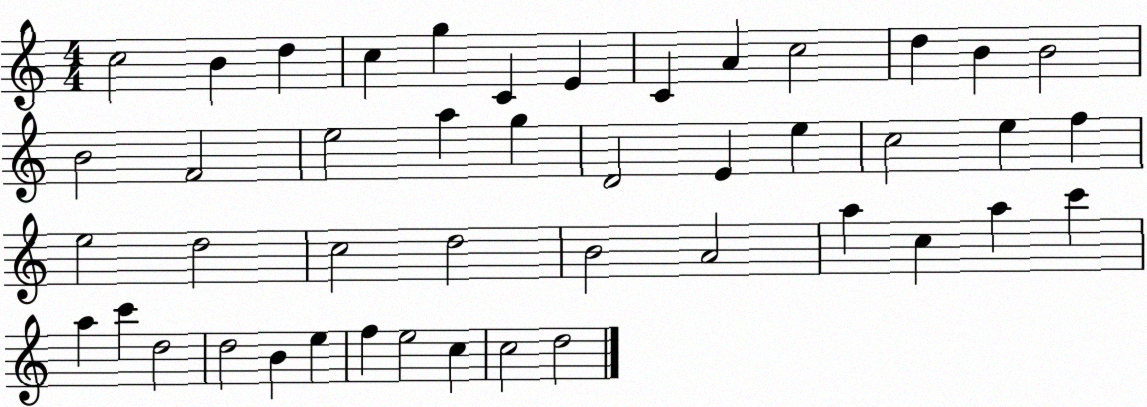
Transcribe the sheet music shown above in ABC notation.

X:1
T:
M:4/4
L:1/8
K:C
c4 B2 d2 | c2 g2 C2 E2 | C2 A2 c4 | d2 B2 B4 |
B4 F4 | e4 a2 g2 | D4 E2 e2 | c4 e2 f2 |
e4 d4 | c4 d4 | B4 A4 | a2 c2 a2 c'2 |
a2 c'2 d4 | d4 B2 e2 | f2 e4 c2 | c4 d4 |]